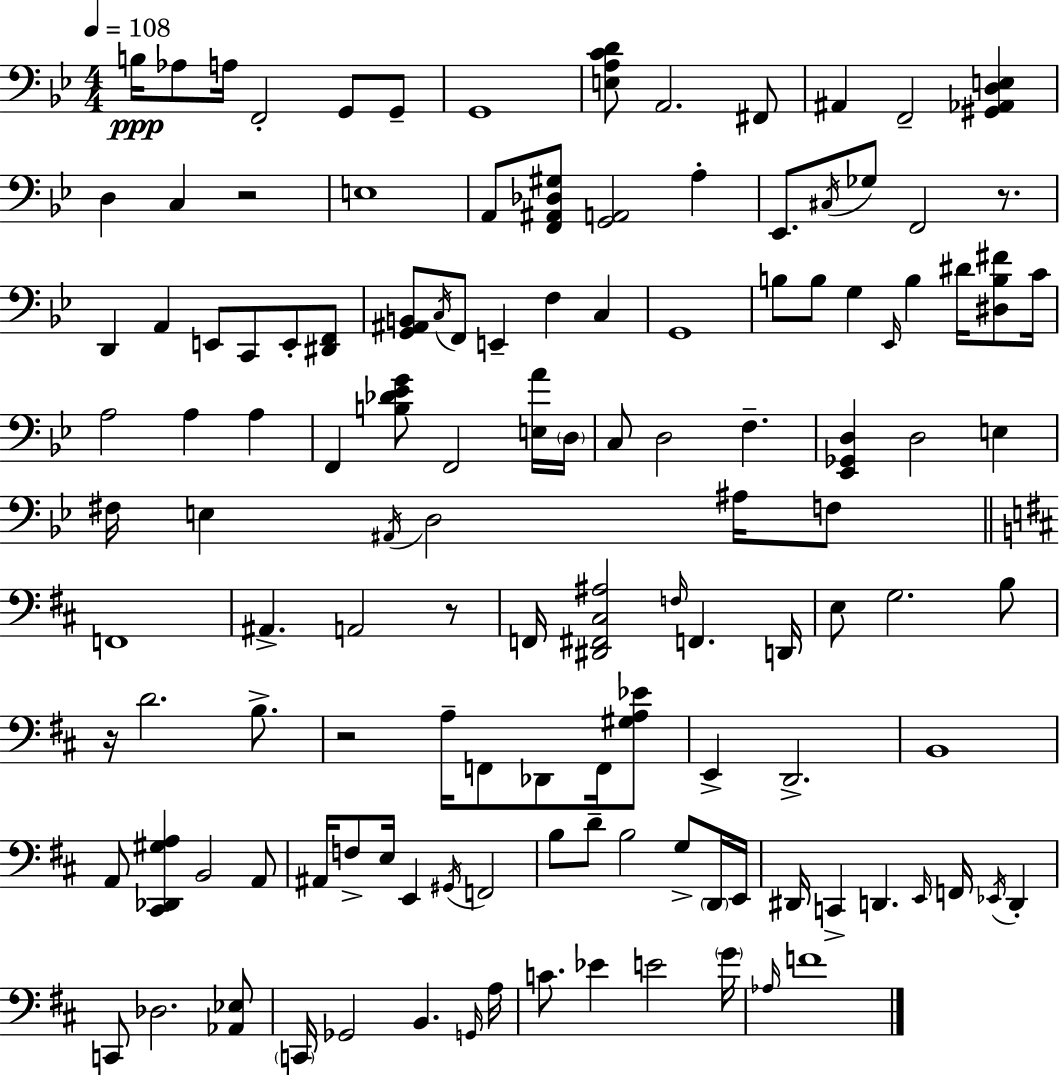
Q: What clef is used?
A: bass